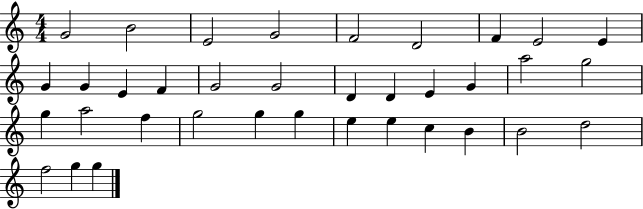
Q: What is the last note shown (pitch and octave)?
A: G5